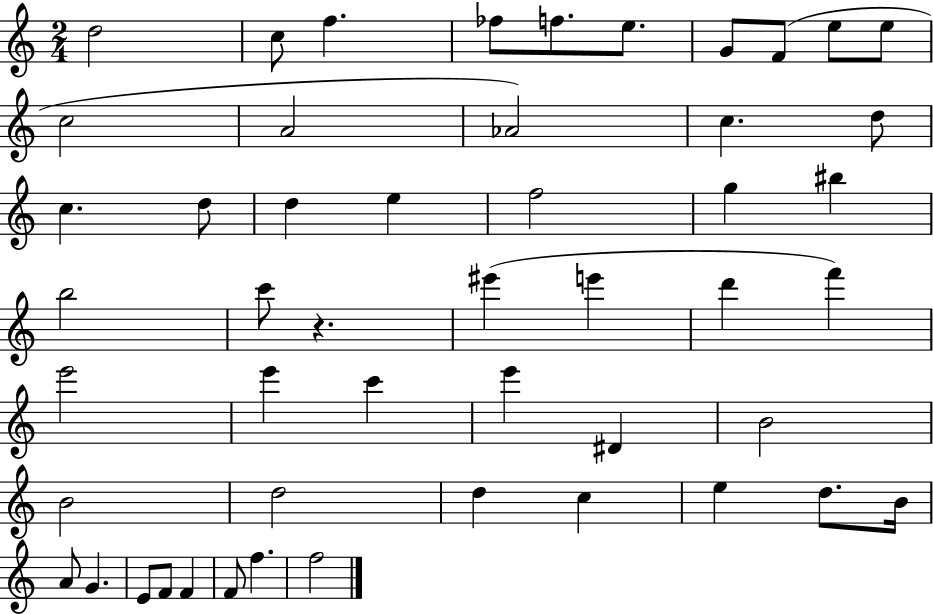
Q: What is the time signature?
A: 2/4